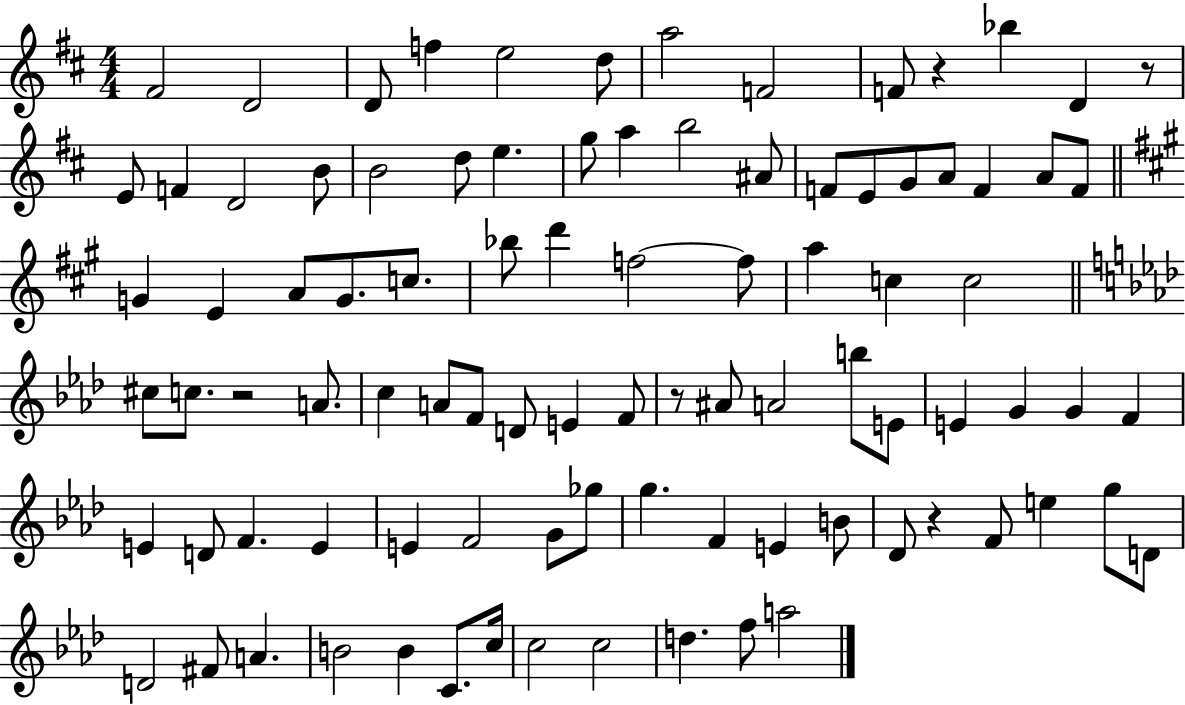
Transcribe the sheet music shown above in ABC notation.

X:1
T:
M:4/4
L:1/8
K:D
F4 D4 | D =f2 e4 d | a4 =F4 | =F z2 _b2 D2 z |
E =F2 D4 B | B4 d e3 | g a2 b4 ^A | =F E G A =F2 A =F ||
K:A
=G2 E2 A =G3/2 =c3/2 | _b d'2 =f4- =f | a2 =c2 =c4 ||
K:Ab
^c =c3/2 z4 =A3/2 | c2 =A F =D =E2 F | z ^A =A4 =b =E | =E2 G2 G2 F2 |
=E2 =D F3 =E2 | =E2 F4 G _g | g3 F2 =E2 =B | D z2 F =e2 g =D |
=D4 ^F =A3 | =B4 =B2 C3/2 c/2 | c4 c4 | =d3 f =a4 |]